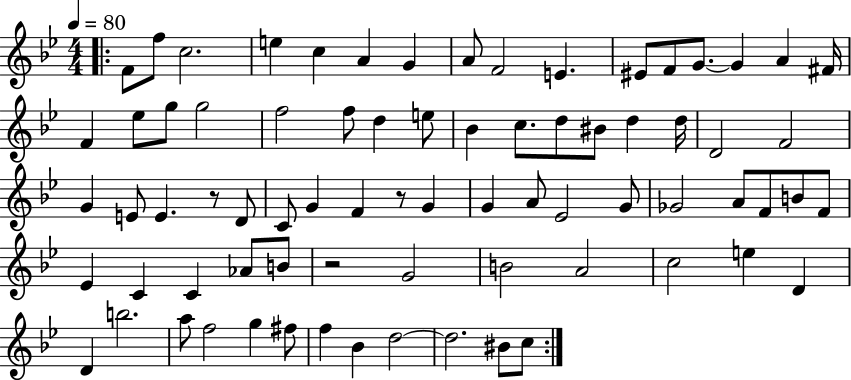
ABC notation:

X:1
T:
M:4/4
L:1/8
Q:1/4=80
K:Bb
|: F f c6 | =e2 c2 A2 G2 | A F4 =E3 | ^E F G3/2- G2 A2 ^F/2 |
F2 e g g4 | f4 f d2 =e | B2 c3/2 d ^B d2 d/2 | D4 F4 |
G2 =E =E3 z D | C G2 F2 z G2 | G2 A E4 G | _G4 A F =B F |
E2 C2 C2 _A =B | z4 G4 | =B4 A4 | c4 =e2 D2 |
D2 =b6 | a f4 g2 ^f | f2 B2 d4- | d6 ^B c :|